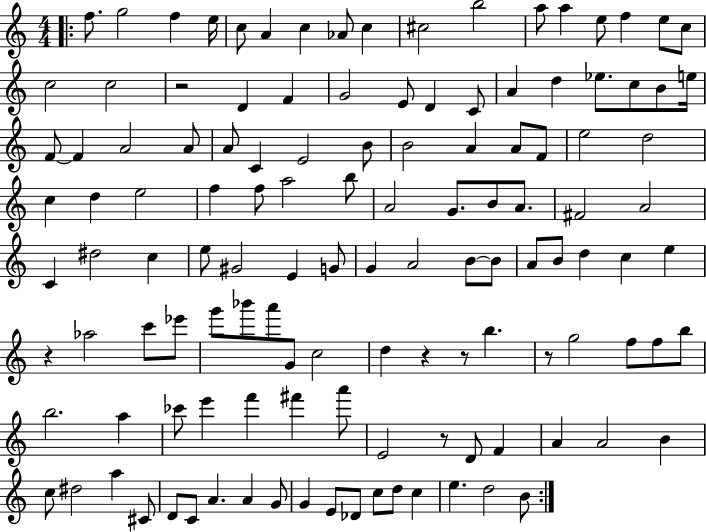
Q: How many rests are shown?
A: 6